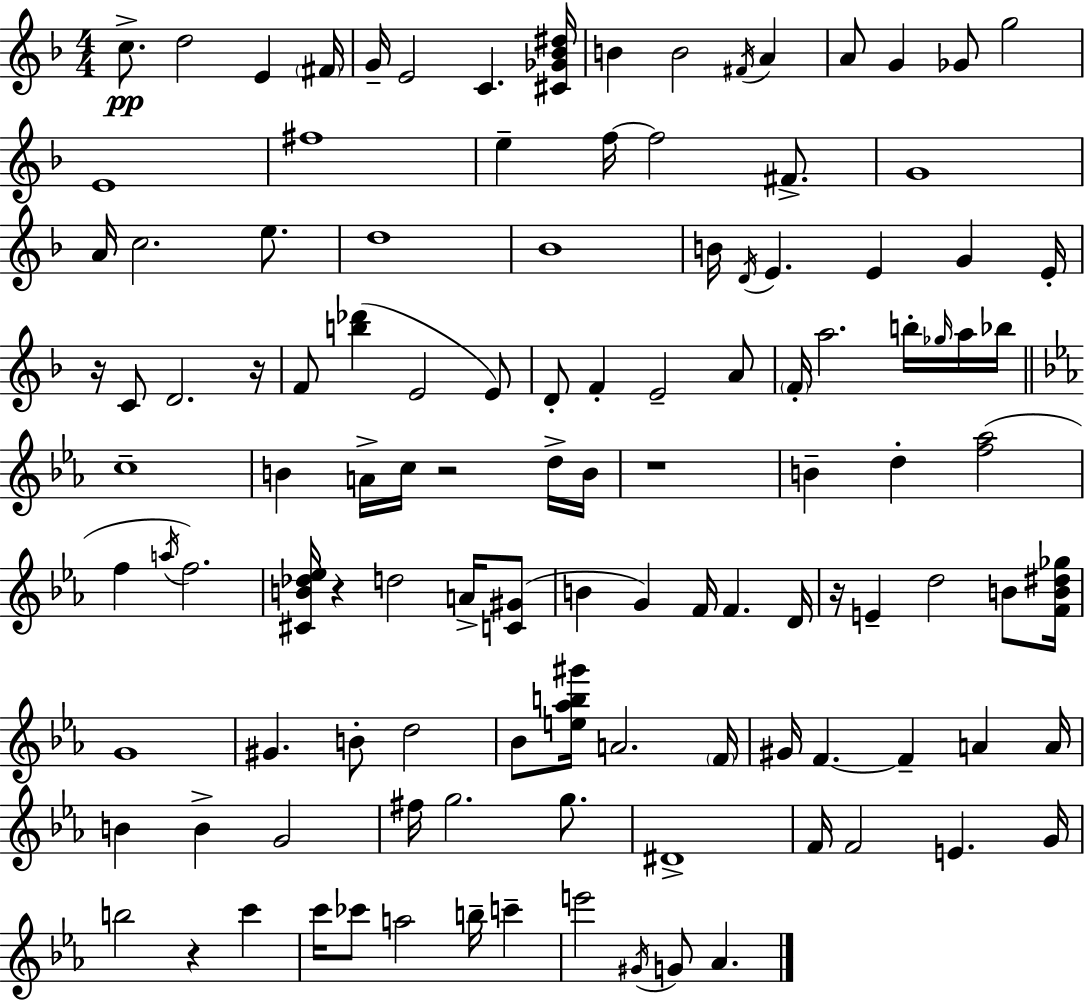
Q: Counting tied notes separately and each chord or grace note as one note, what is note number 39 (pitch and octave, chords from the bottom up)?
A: E4